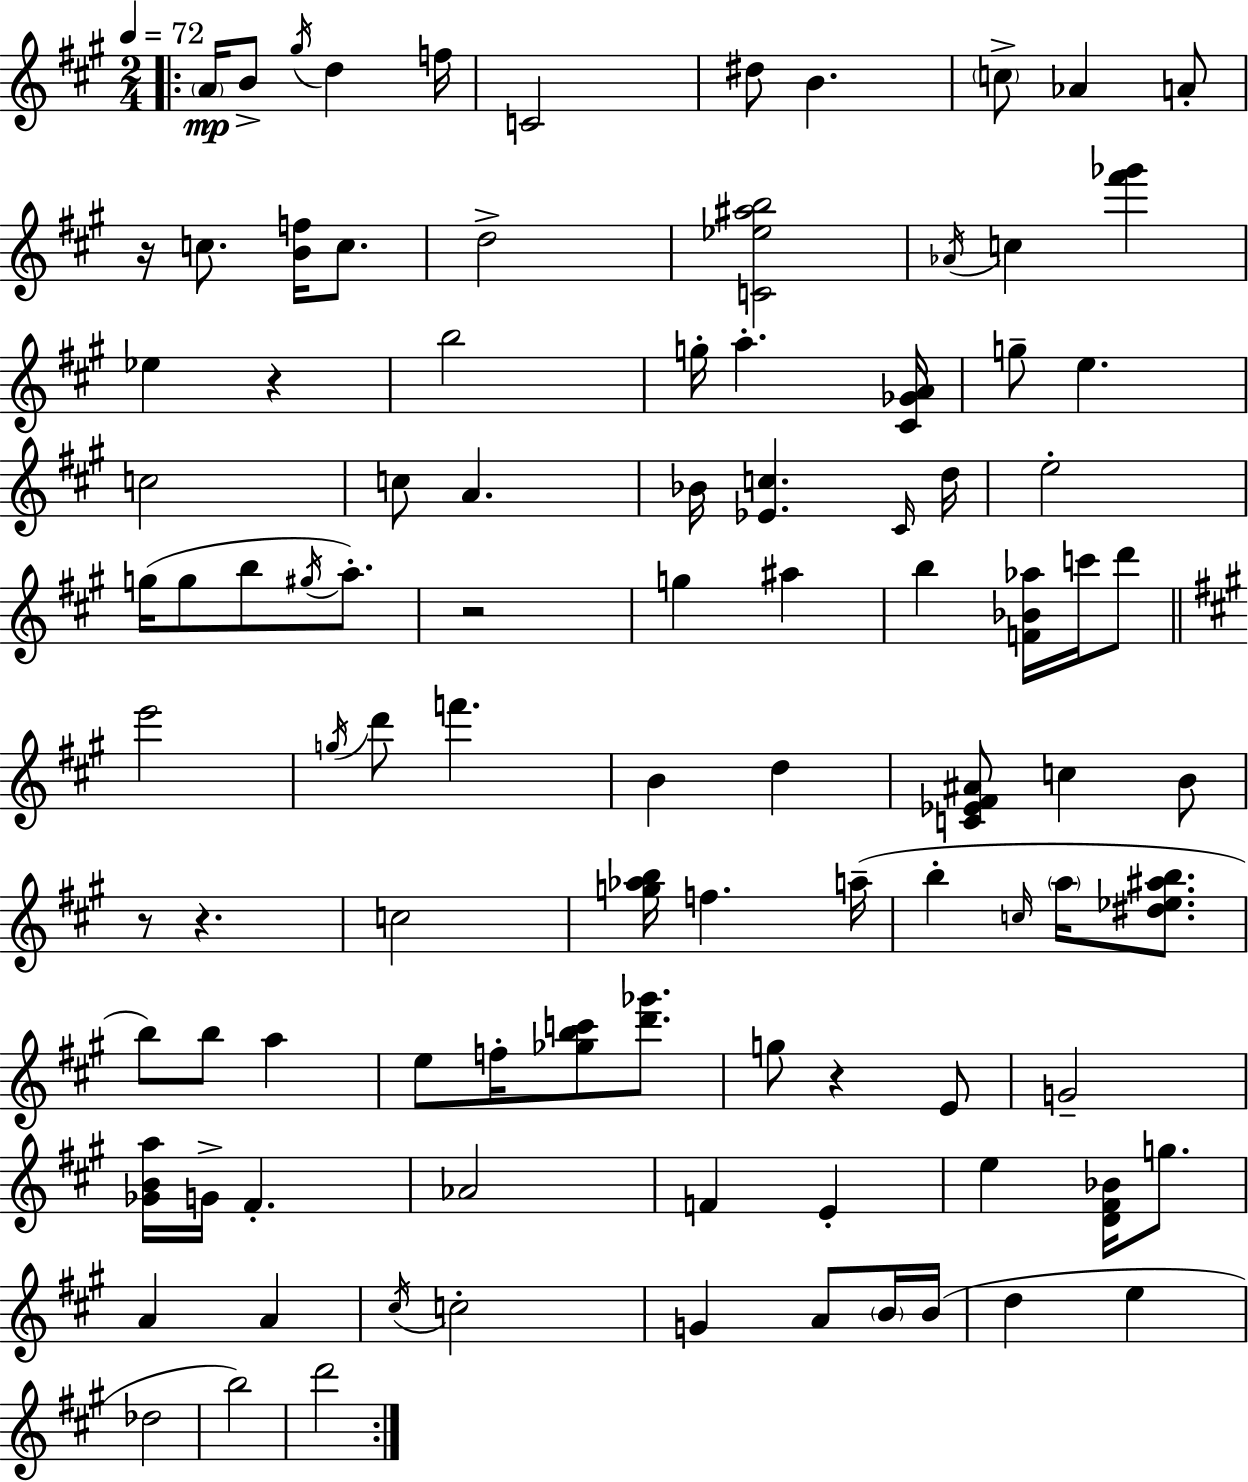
{
  \clef treble
  \numericTimeSignature
  \time 2/4
  \key a \major
  \tempo 4 = 72
  \repeat volta 2 { \bar ".|:" \parenthesize a'16\mp b'8-> \acciaccatura { gis''16 } d''4 f''16 | c'2 | dis''8 b'4. | \parenthesize c''8-> aes'4 a'8-. | \break r16 c''8. <b' f''>16 c''8. | d''2-> | <c' ees'' ais'' b''>2 | \acciaccatura { aes'16 } c''4 <fis''' ges'''>4 | \break ees''4 r4 | b''2 | g''16-. a''4.-. <cis' ges' a'>16 | g''8-- e''4. | \break c''2 | c''8 a'4. | bes'16 <ees' c''>4. \grace { cis'16 } d''16 | e''2-. | \break g''16( g''8 b''8 \acciaccatura { gis''16 }) a''8.-. | r2 | g''4 ais''4 | b''4 <f' bes' aes''>16 c'''16 d'''8 | \break \bar "||" \break \key a \major e'''2 | \acciaccatura { g''16 } d'''8 f'''4. | b'4 d''4 | <c' ees' fis' ais'>8 c''4 b'8 | \break r8 r4. | c''2 | <g'' aes'' b''>16 f''4. a''16--( | b''4-. \grace { c''16 } \parenthesize a''16 <dis'' ees'' ais'' b''>8. | \break b''8) b''8 a''4 | e''8 f''16-. <ges'' b'' c'''>8 <d''' ges'''>8. | g''8 r4 e'8 | g'2-- | \break <ges' b' a''>16 g'16-> fis'4.-. | aes'2 | f'4 e'4-. | e''4 <d' fis' bes'>16 g''8. | \break a'4 a'4 | \acciaccatura { cis''16 } c''2-. | g'4 a'8 \parenthesize b'16 b'16( | d''4 e''4 | \break des''2 | b''2) | d'''2 | }
}